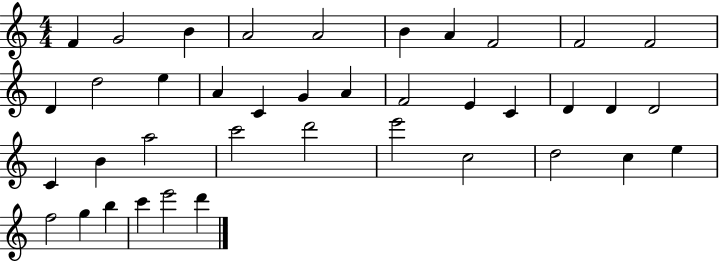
{
  \clef treble
  \numericTimeSignature
  \time 4/4
  \key c \major
  f'4 g'2 b'4 | a'2 a'2 | b'4 a'4 f'2 | f'2 f'2 | \break d'4 d''2 e''4 | a'4 c'4 g'4 a'4 | f'2 e'4 c'4 | d'4 d'4 d'2 | \break c'4 b'4 a''2 | c'''2 d'''2 | e'''2 c''2 | d''2 c''4 e''4 | \break f''2 g''4 b''4 | c'''4 e'''2 d'''4 | \bar "|."
}